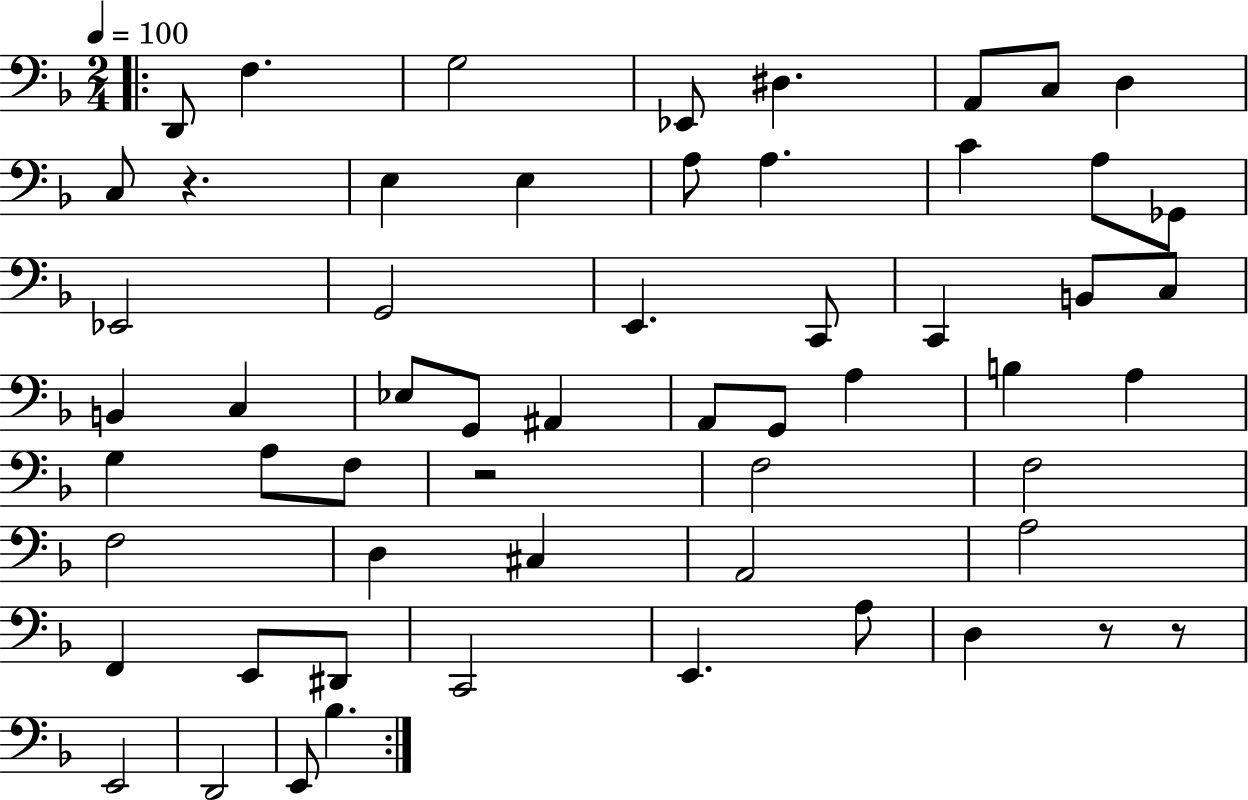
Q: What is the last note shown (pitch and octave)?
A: Bb3